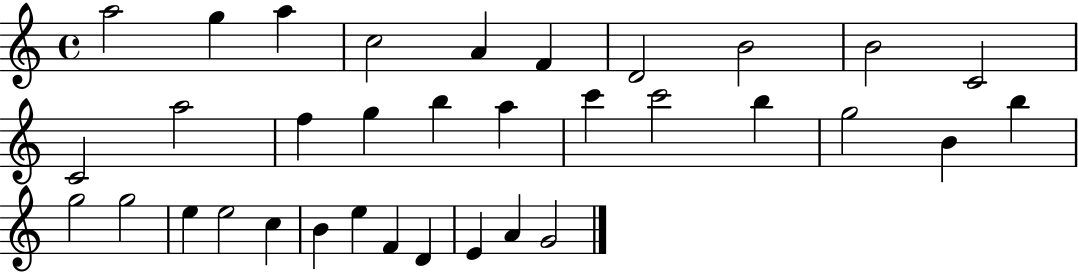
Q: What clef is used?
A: treble